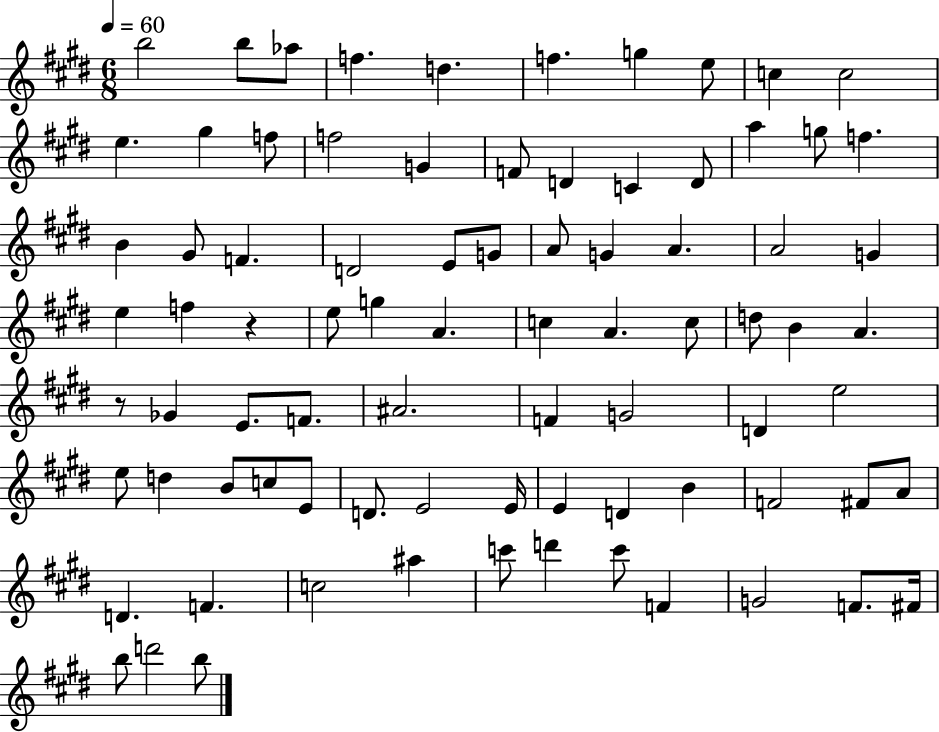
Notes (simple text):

B5/h B5/e Ab5/e F5/q. D5/q. F5/q. G5/q E5/e C5/q C5/h E5/q. G#5/q F5/e F5/h G4/q F4/e D4/q C4/q D4/e A5/q G5/e F5/q. B4/q G#4/e F4/q. D4/h E4/e G4/e A4/e G4/q A4/q. A4/h G4/q E5/q F5/q R/q E5/e G5/q A4/q. C5/q A4/q. C5/e D5/e B4/q A4/q. R/e Gb4/q E4/e. F4/e. A#4/h. F4/q G4/h D4/q E5/h E5/e D5/q B4/e C5/e E4/e D4/e. E4/h E4/s E4/q D4/q B4/q F4/h F#4/e A4/e D4/q. F4/q. C5/h A#5/q C6/e D6/q C6/e F4/q G4/h F4/e. F#4/s B5/e D6/h B5/e